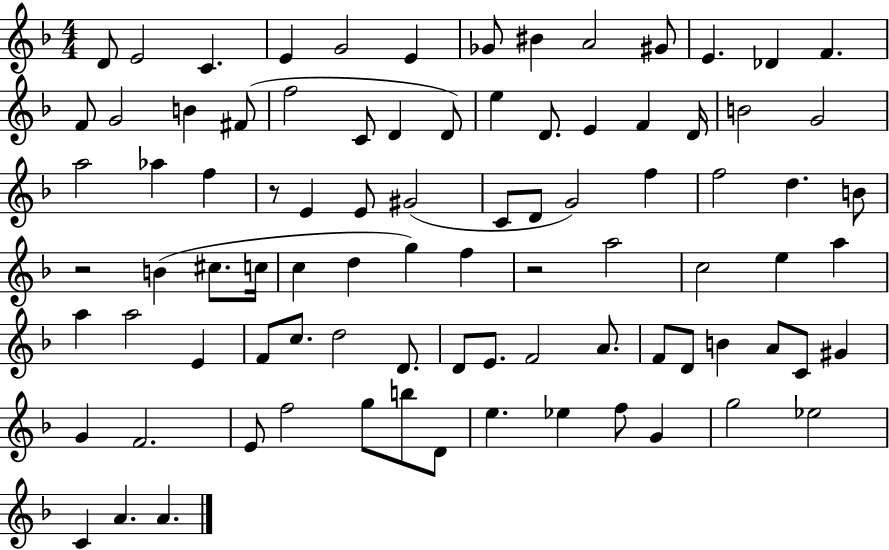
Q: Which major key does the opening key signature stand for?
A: F major